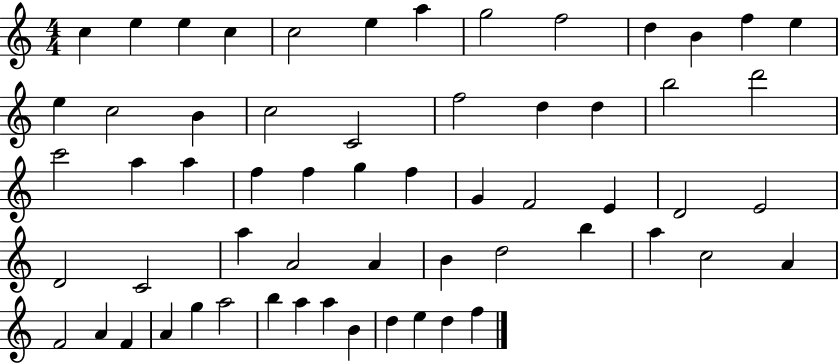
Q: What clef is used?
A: treble